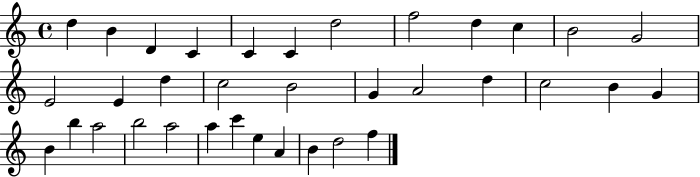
{
  \clef treble
  \time 4/4
  \defaultTimeSignature
  \key c \major
  d''4 b'4 d'4 c'4 | c'4 c'4 d''2 | f''2 d''4 c''4 | b'2 g'2 | \break e'2 e'4 d''4 | c''2 b'2 | g'4 a'2 d''4 | c''2 b'4 g'4 | \break b'4 b''4 a''2 | b''2 a''2 | a''4 c'''4 e''4 a'4 | b'4 d''2 f''4 | \break \bar "|."
}